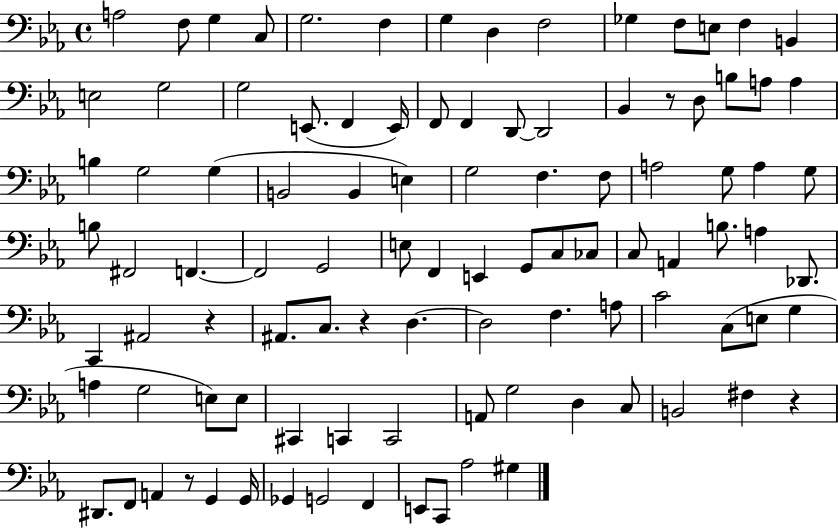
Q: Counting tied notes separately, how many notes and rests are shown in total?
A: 100